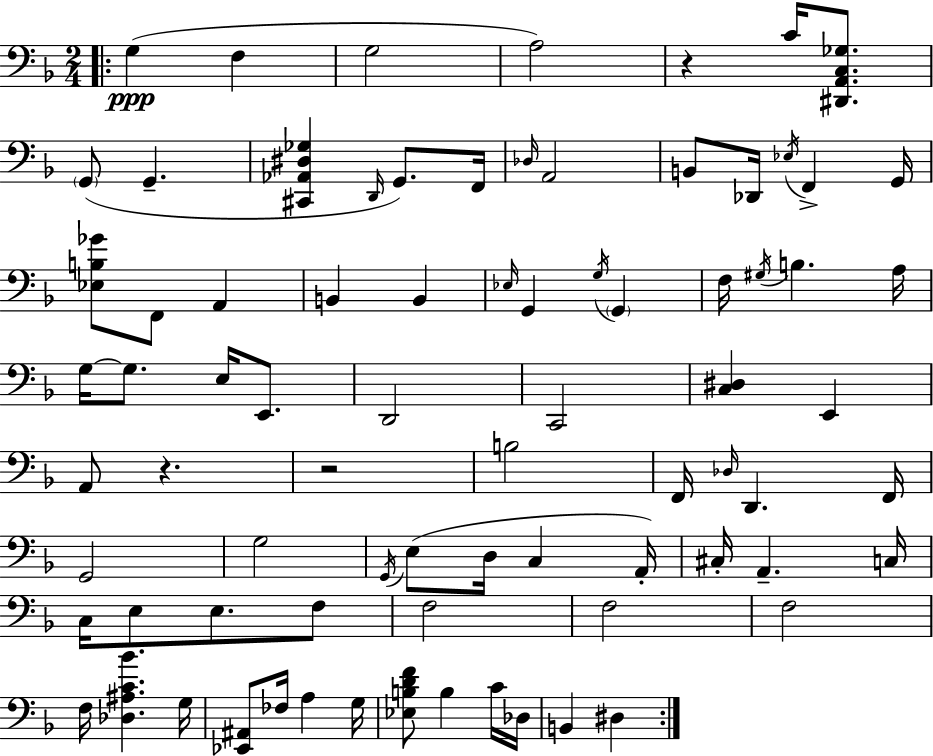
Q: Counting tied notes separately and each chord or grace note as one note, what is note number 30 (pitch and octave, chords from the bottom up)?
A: G#3